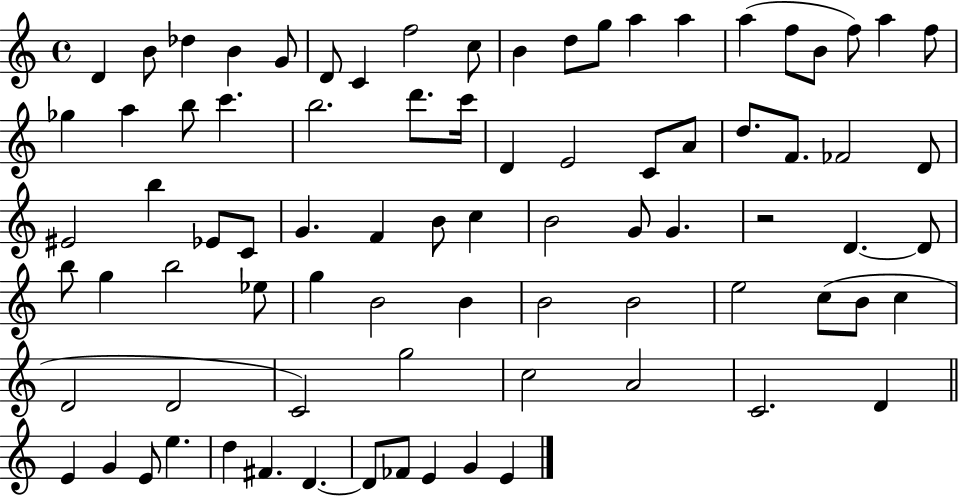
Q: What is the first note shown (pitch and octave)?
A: D4